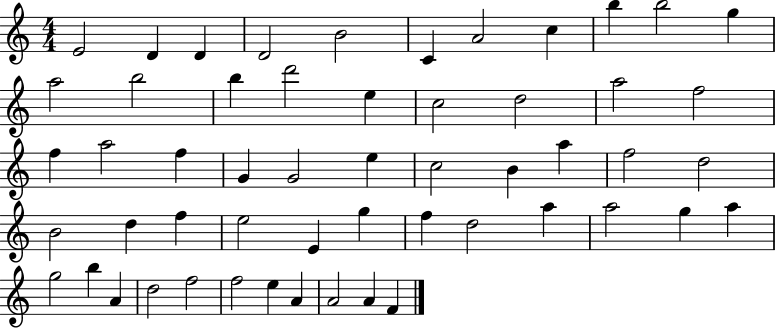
{
  \clef treble
  \numericTimeSignature
  \time 4/4
  \key c \major
  e'2 d'4 d'4 | d'2 b'2 | c'4 a'2 c''4 | b''4 b''2 g''4 | \break a''2 b''2 | b''4 d'''2 e''4 | c''2 d''2 | a''2 f''2 | \break f''4 a''2 f''4 | g'4 g'2 e''4 | c''2 b'4 a''4 | f''2 d''2 | \break b'2 d''4 f''4 | e''2 e'4 g''4 | f''4 d''2 a''4 | a''2 g''4 a''4 | \break g''2 b''4 a'4 | d''2 f''2 | f''2 e''4 a'4 | a'2 a'4 f'4 | \break \bar "|."
}